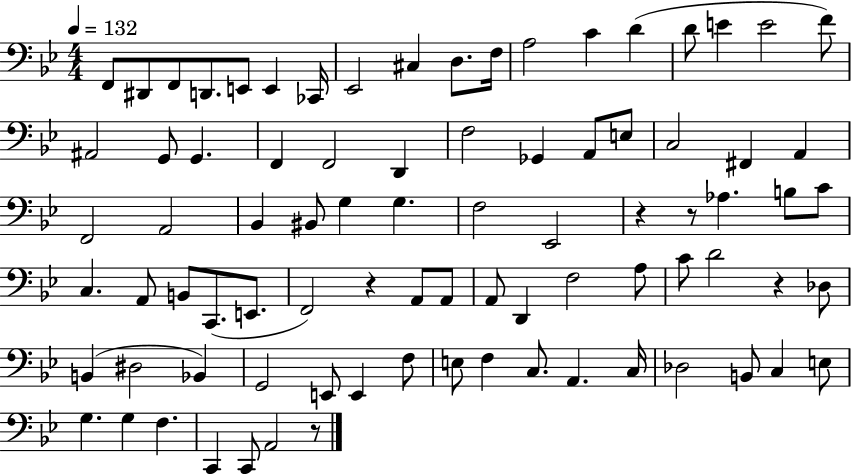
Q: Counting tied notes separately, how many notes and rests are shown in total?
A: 84